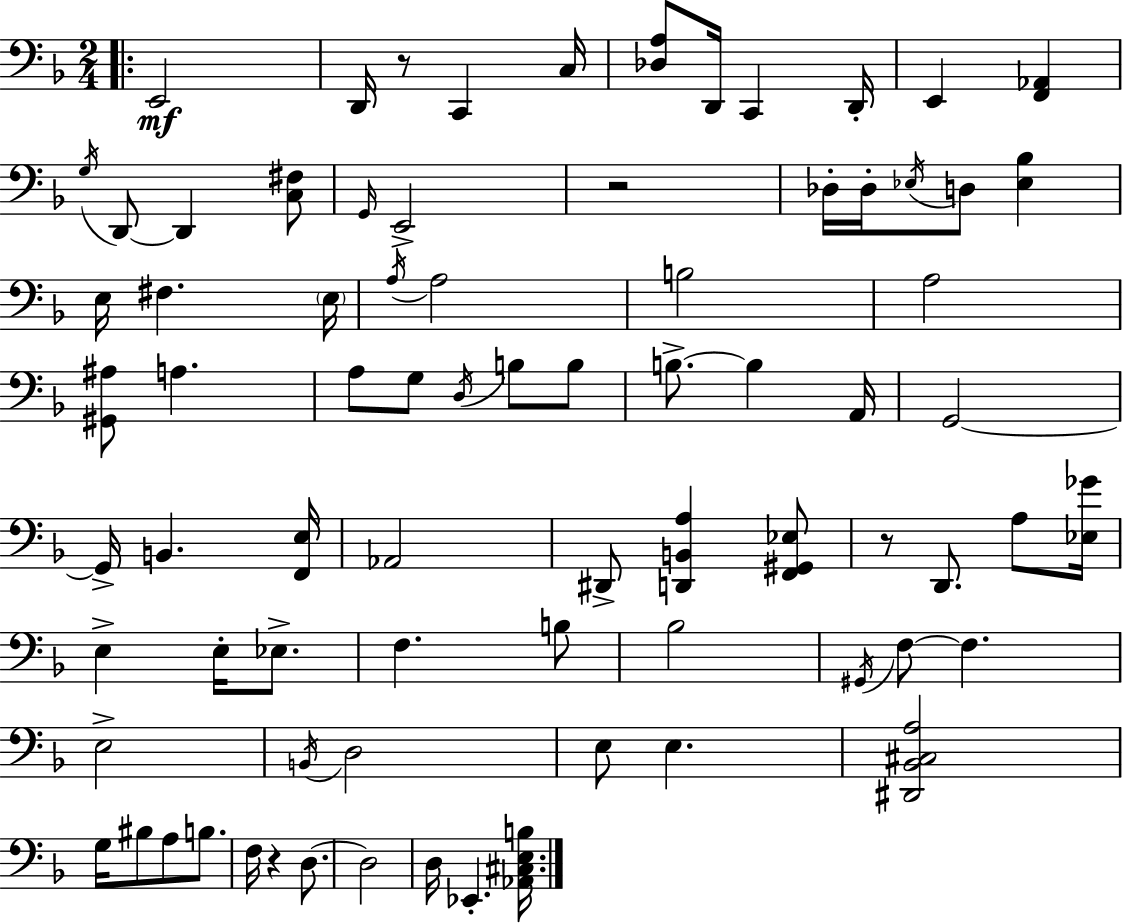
{
  \clef bass
  \numericTimeSignature
  \time 2/4
  \key d \minor
  \repeat volta 2 { \bar ".|:" e,2\mf | d,16 r8 c,4 c16 | <des a>8 d,16 c,4 d,16-. | e,4 <f, aes,>4 | \break \acciaccatura { g16 } d,8~ d,4 <c fis>8 | \grace { g,16 } e,2-> | r2 | des16-. des16-. \acciaccatura { ees16 } d8 <ees bes>4 | \break e16 fis4. \parenthesize e16 | \acciaccatura { a16 } a2 | b2 | a2 | \break <gis, ais>8 a4. | a8 g8 \acciaccatura { d16 } b8 b8 | b8.->~ b4 a,16 | g,2~ | \break g,16-> b,4. <f, e>16 | aes,2 | dis,8-> <d, b, a>4 <f, gis, ees>8 | r8 d,8. a8 <ees ges'>16 | \break e4-> e16-. ees8.-> | f4. b8 | bes2 | \acciaccatura { gis,16 } f8~ f4. | \break e2-> | \acciaccatura { b,16 } d2 | e8 e4. | <dis, bes, cis a>2 | \break g16 bis8 a8 b8. | f16 r4 d8.~ | d2 | d16 ees,4.-. <aes, cis e b>16 | \break }
}